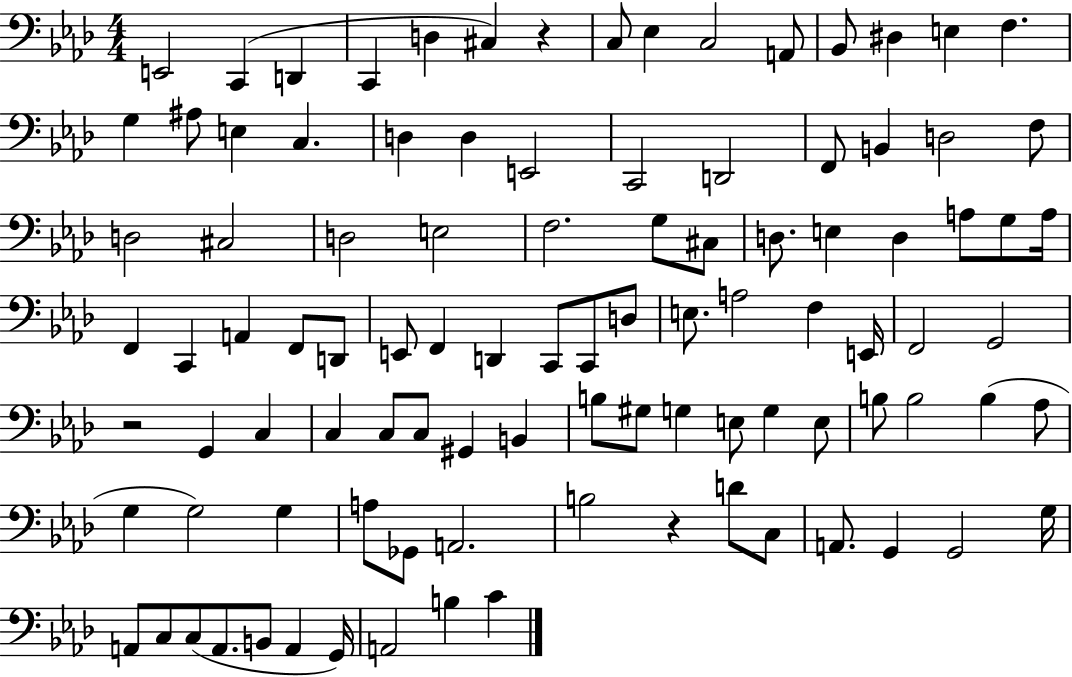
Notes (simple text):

E2/h C2/q D2/q C2/q D3/q C#3/q R/q C3/e Eb3/q C3/h A2/e Bb2/e D#3/q E3/q F3/q. G3/q A#3/e E3/q C3/q. D3/q D3/q E2/h C2/h D2/h F2/e B2/q D3/h F3/e D3/h C#3/h D3/h E3/h F3/h. G3/e C#3/e D3/e. E3/q D3/q A3/e G3/e A3/s F2/q C2/q A2/q F2/e D2/e E2/e F2/q D2/q C2/e C2/e D3/e E3/e. A3/h F3/q E2/s F2/h G2/h R/h G2/q C3/q C3/q C3/e C3/e G#2/q B2/q B3/e G#3/e G3/q E3/e G3/q E3/e B3/e B3/h B3/q Ab3/e G3/q G3/h G3/q A3/e Gb2/e A2/h. B3/h R/q D4/e C3/e A2/e. G2/q G2/h G3/s A2/e C3/e C3/e A2/e. B2/e A2/q G2/s A2/h B3/q C4/q